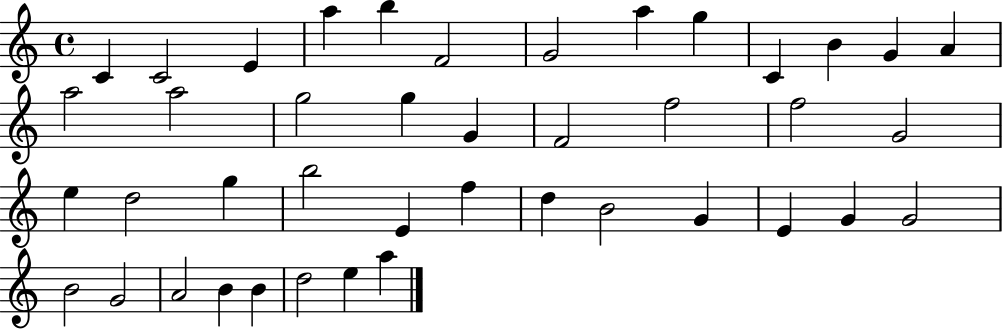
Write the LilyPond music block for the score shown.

{
  \clef treble
  \time 4/4
  \defaultTimeSignature
  \key c \major
  c'4 c'2 e'4 | a''4 b''4 f'2 | g'2 a''4 g''4 | c'4 b'4 g'4 a'4 | \break a''2 a''2 | g''2 g''4 g'4 | f'2 f''2 | f''2 g'2 | \break e''4 d''2 g''4 | b''2 e'4 f''4 | d''4 b'2 g'4 | e'4 g'4 g'2 | \break b'2 g'2 | a'2 b'4 b'4 | d''2 e''4 a''4 | \bar "|."
}